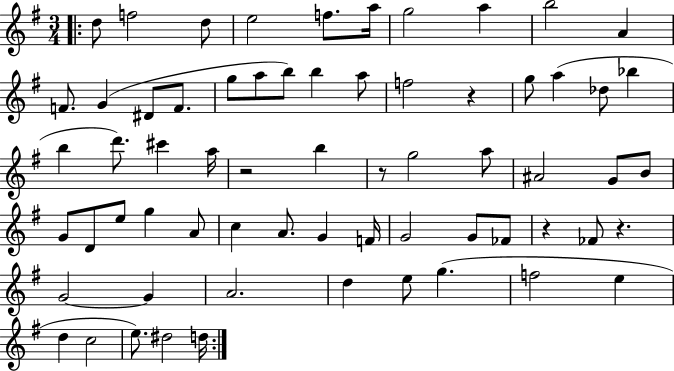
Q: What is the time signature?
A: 3/4